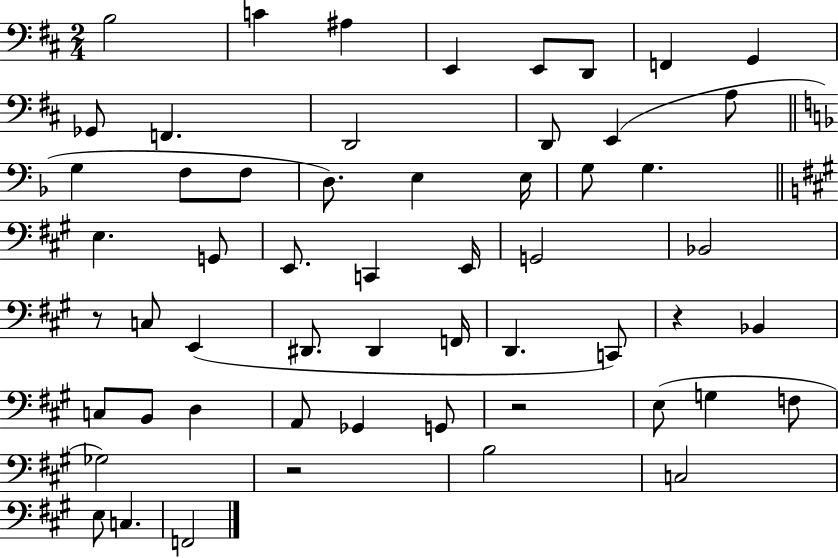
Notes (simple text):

B3/h C4/q A#3/q E2/q E2/e D2/e F2/q G2/q Gb2/e F2/q. D2/h D2/e E2/q A3/e G3/q F3/e F3/e D3/e. E3/q E3/s G3/e G3/q. E3/q. G2/e E2/e. C2/q E2/s G2/h Bb2/h R/e C3/e E2/q D#2/e. D#2/q F2/s D2/q. C2/e R/q Bb2/q C3/e B2/e D3/q A2/e Gb2/q G2/e R/h E3/e G3/q F3/e Gb3/h R/h B3/h C3/h E3/e C3/q. F2/h